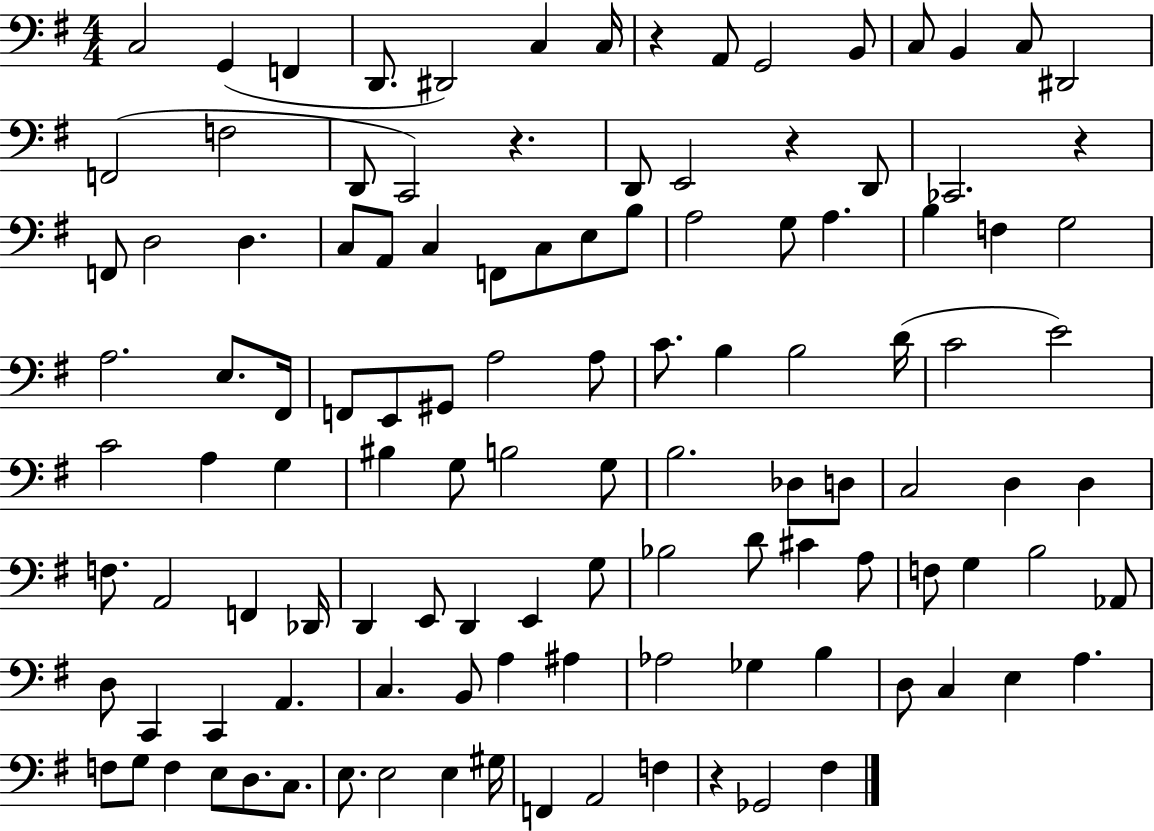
X:1
T:
M:4/4
L:1/8
K:G clef=bass
C,4 (G,,2 =F,,2 | D,,3/2 ^D,,4) C,2 C,/2 | z2 A,, G,,4 B,, | C, B,,2 C, ^D,,4 |
(=F,,4 =F,4 | D,, C,,4) z3 | D,, E,,4 z2 D,, | _C,,6 z2 |
=F,, D,4 D,3 | C, A,, C,2 =F,, C, E, B, | A,4 G, A,3 | B,2 =F,2 G,4 |
A,6 E,3/2 F,,/2 | =F,, E,, ^G,, A,4 A, | C3/2 B,2 B,4 (D/2 | C4 E4) |
C4 A,2 G,2 | ^B,2 G, =B,4 G, | B,6 _D, =D, | C,4 D,2 D,2 |
=F,3/2 A,,4 =F,,2 _D,,/2 | D,,2 E,, D,,2 E,,2 G, | _B,4 D ^C2 A, | =F, G,2 B,4 _A,, |
D, C,,2 C,,2 A,,3 | C,3 B,, A,2 ^A,2 | _A,4 _G,2 B,2 | D, C,2 E,2 A,3 |
=F, G, =F,2 E, D,3/2 C,3/2 | E,3/2 E,4 E,2 ^G,/2 | =F,,2 A,,4 =F,2 | z2 _G,,4 F,2 |]